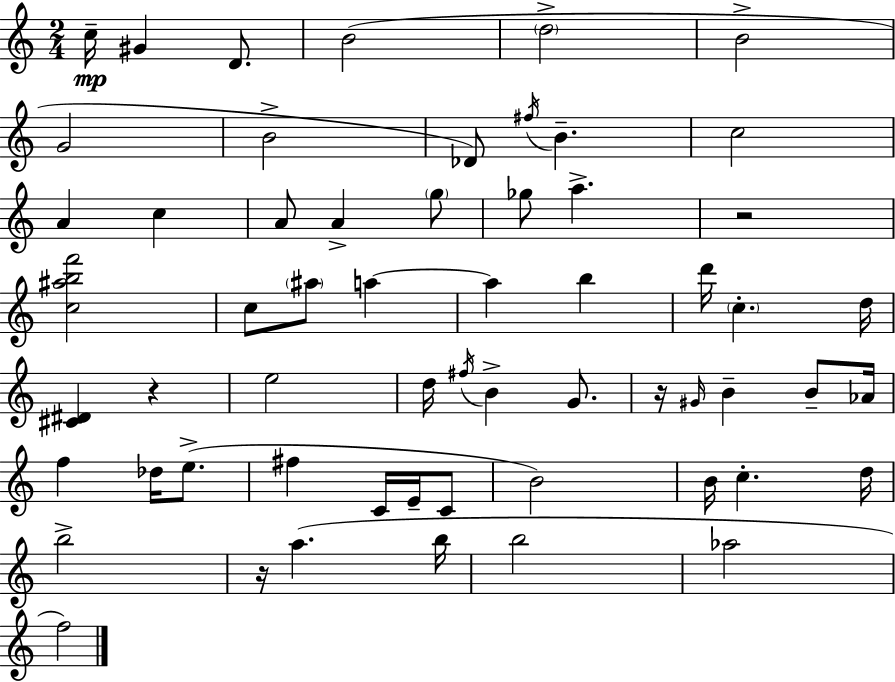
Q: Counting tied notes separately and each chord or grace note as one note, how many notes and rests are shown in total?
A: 59